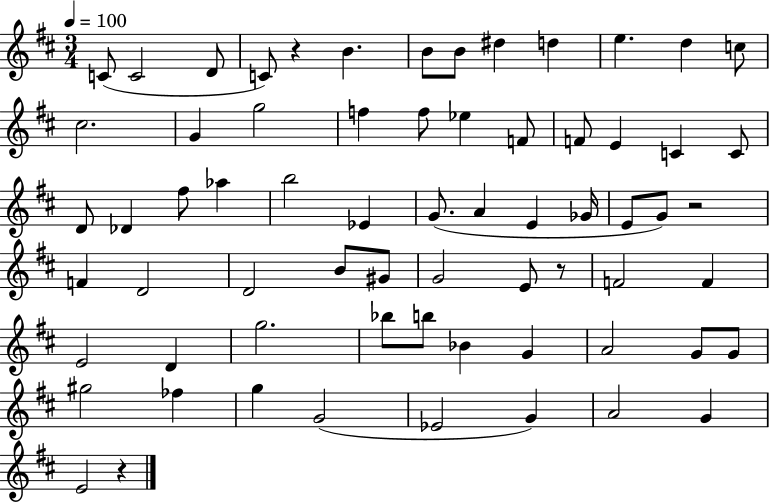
X:1
T:
M:3/4
L:1/8
Q:1/4=100
K:D
(=C =C4 D | =C) z2 B3 | B B ^d2 =d2 | e3 d2 =c |
c6 | G2 g4 | =f2 =f _e2 =F | =F E2 =C2 =C |
D _D2 f _a2 | b4 _E2 | (G3/2 A2 E2 _G/2 | E G) z4 |
=F2 D4 | D4 B ^G | G4 E z | =F4 =F2 |
E4 D2 | g6 | _b =b _B2 G2 | A4 G G |
^g4 _f2 | g2 (G4 | _E4 G2) | A4 G2 |
E4 z2 |]